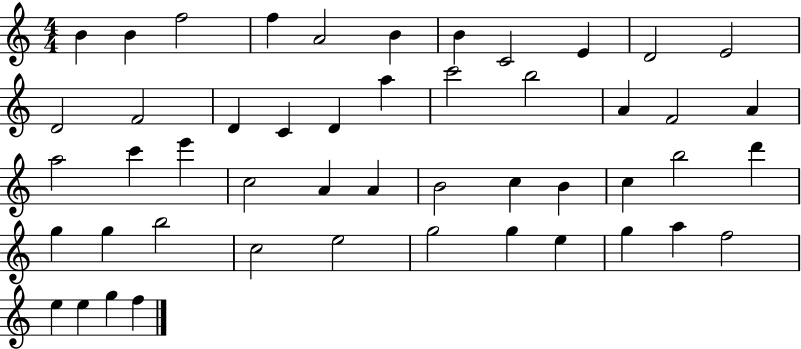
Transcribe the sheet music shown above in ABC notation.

X:1
T:
M:4/4
L:1/8
K:C
B2 B2 f4 | f2 A4 B2 | B2 C4 E2 | D4 E4 |
D4 F4 | D2 C2 D2 a2 | c'4 b4 | A2 F4 A2 |
a4 c'2 e'2 | c4 A2 A2 | B4 c2 B2 | c2 b4 d'2 |
g2 g2 b4 | c4 e4 | g4 g2 e2 | g2 a2 f4 |
e2 e2 g2 f2 |]